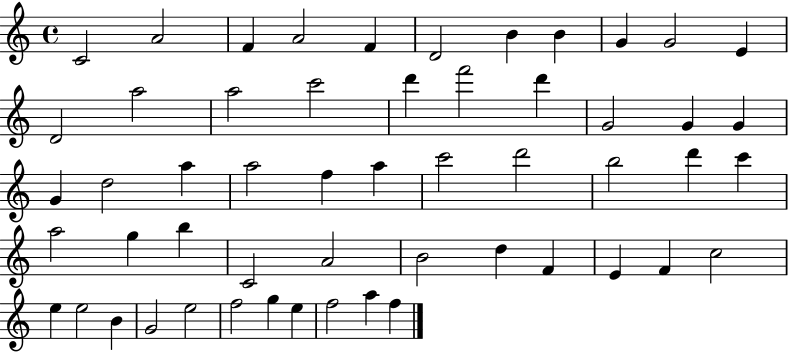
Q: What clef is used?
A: treble